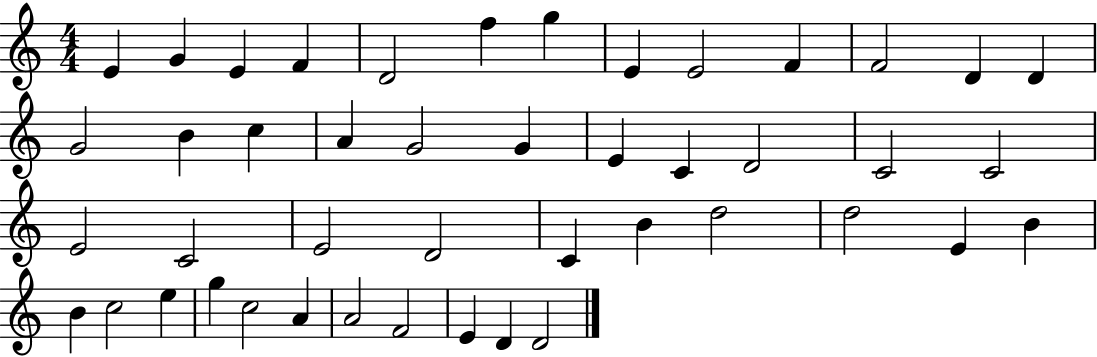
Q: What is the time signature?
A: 4/4